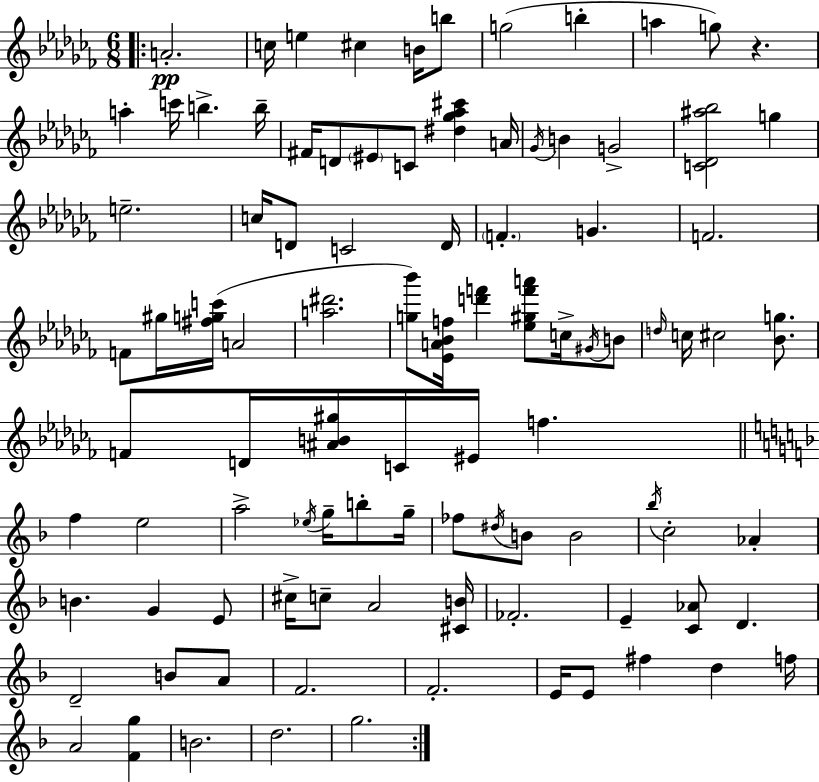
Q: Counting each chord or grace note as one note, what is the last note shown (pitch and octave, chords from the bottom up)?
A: G5